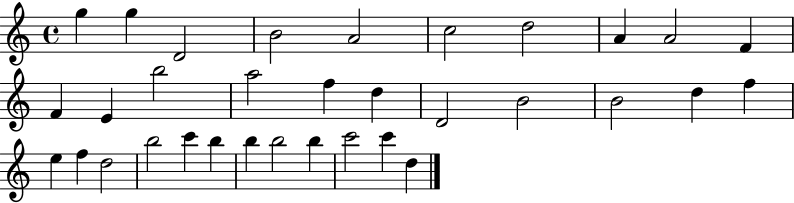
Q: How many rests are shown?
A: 0